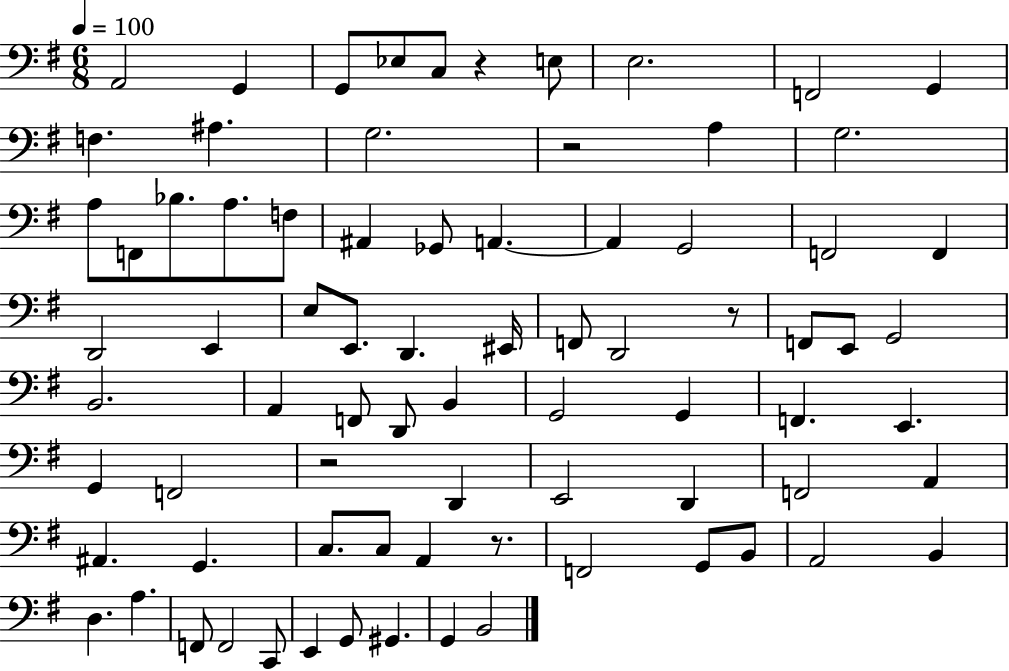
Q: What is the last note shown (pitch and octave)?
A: B2